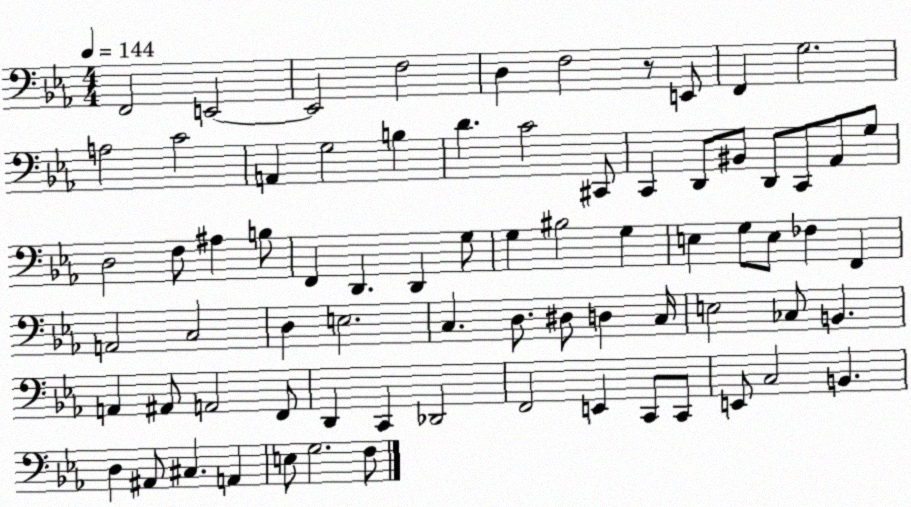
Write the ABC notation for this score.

X:1
T:
M:4/4
L:1/8
Q:1/4=144
K:Eb clef=bass
F,,4 =E,,4- | =E,,4 F,4 | D,2 F,4 z =E,, | F,,2 G,6 |
=A,4 C4 | =A,,2 G,4 =B,2 | D3 C4 ^C,, | C,,2 D,, ^B,, D,, C,, A,, G, |
D,4 F, ^A,2 =B, | F,,2 D,,3 D,,2 G, | G,2 ^B,4 G,2 | =E,2 G, =E, _F,2 =F,,2 |
=A,,4 C,4 | D,2 =E,6 | C,3 D,3/2 ^D, =D,2 C,/2 | =E,4 _C, =B,,3 |
=A,,2 ^A,, =A,,4 F,, | D,,2 C,,2 _D,,4 | F,,4 =E,,2 C,, C,, | =E,, C,4 =B,,3 |
D,2 ^A,, ^C,3 =A,,2 | =E, G,6 F, |]